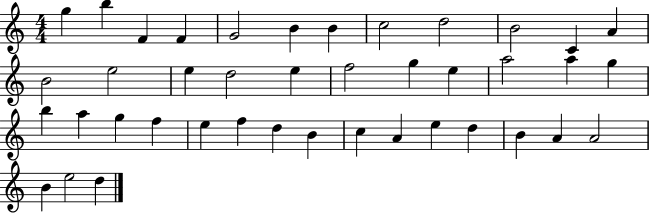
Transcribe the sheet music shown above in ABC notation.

X:1
T:
M:4/4
L:1/8
K:C
g2 b2 F2 F2 | G4 B2 B2 | c4 d4 | B4 C2 A2 |
B4 e4 | e2 d4 e2 | f4 g2 e2 | a4 a2 g2 |
b2 a2 g2 f2 | e2 f2 d2 B2 | c2 A2 e2 d2 | B2 A2 A4 |
B2 e4 d2 |]